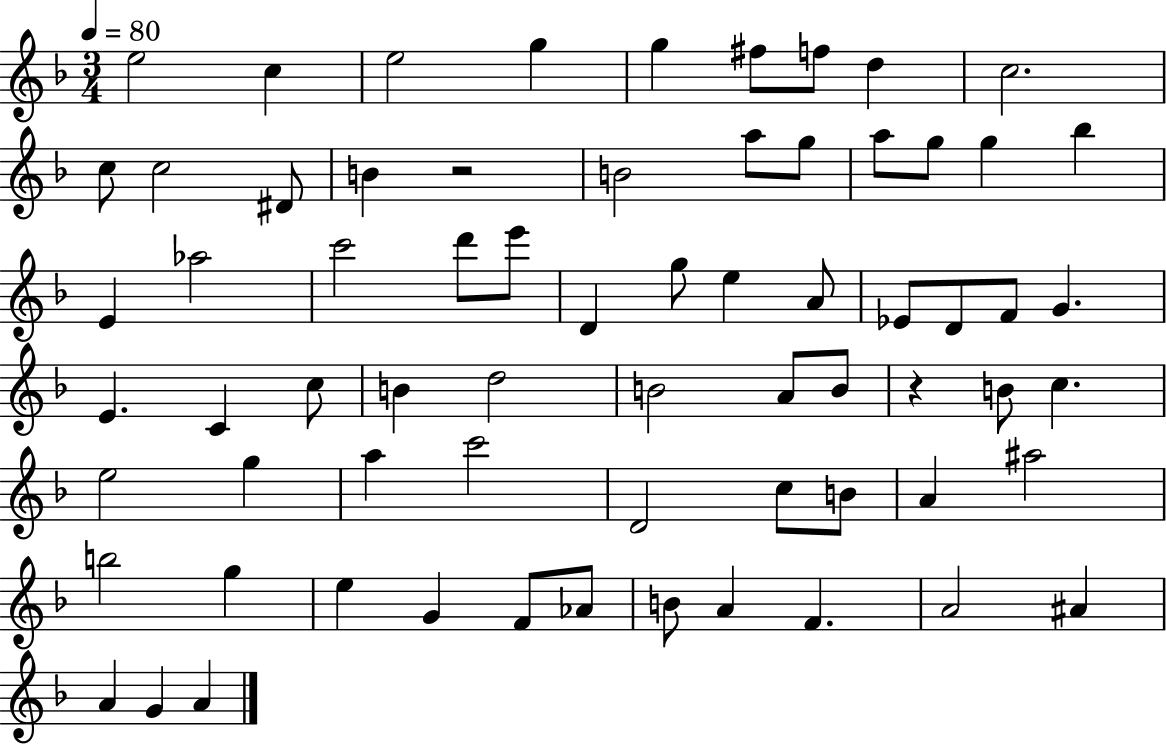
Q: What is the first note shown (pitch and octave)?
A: E5